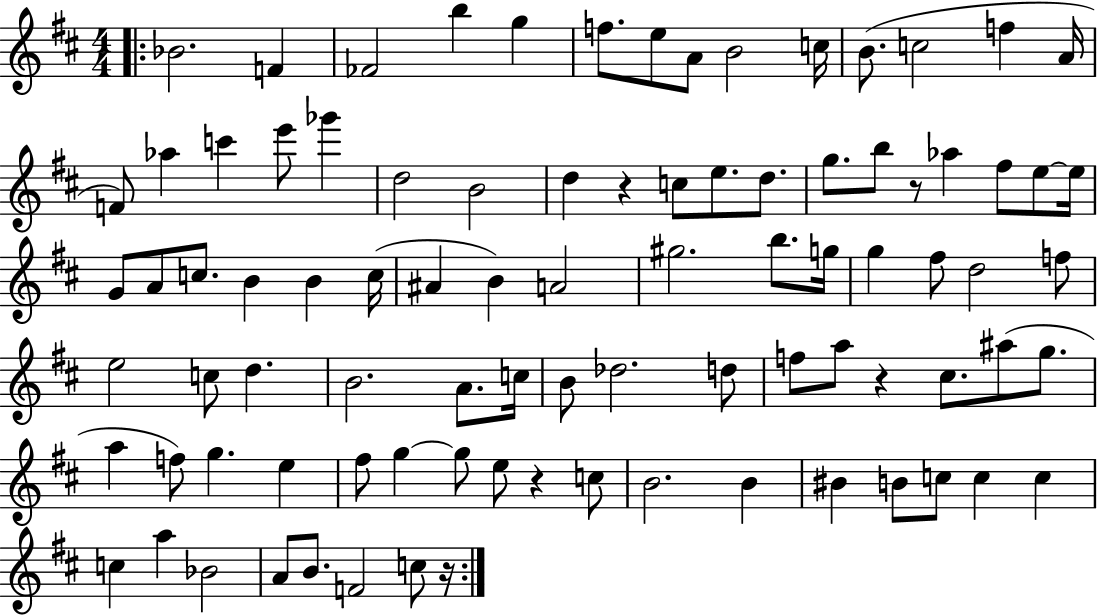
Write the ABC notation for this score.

X:1
T:
M:4/4
L:1/8
K:D
|: _B6 =F2 | _F4 b2 g2 | =f3/2 e A B4 =c/2 | (B3/2 =c4 =f2 A/2 |
=F) _a2 =c'2 e' _g'2 | d4 B4 | d2 z2 =c e3/2 d3/2 | g3/2 b z _a2 f e- e/2 |
G A =c3/2 B2 B2 (=c/2 | ^A2 B2) =A4 | ^g6 b3/2 =g/2 | g2 f d4 =f |
e4 =c d3 | B6 A3/2 =c/2 | B _d6 =d | =f a z2 c3/2 (^a g3/2 |
a2 =f) g3 e2 | f g2- g e z2 =c | B6 B2 | ^B2 =B =c =c2 =c2 |
=c2 a2 _B4 | A B3/2 =F4 =c z/2 :|